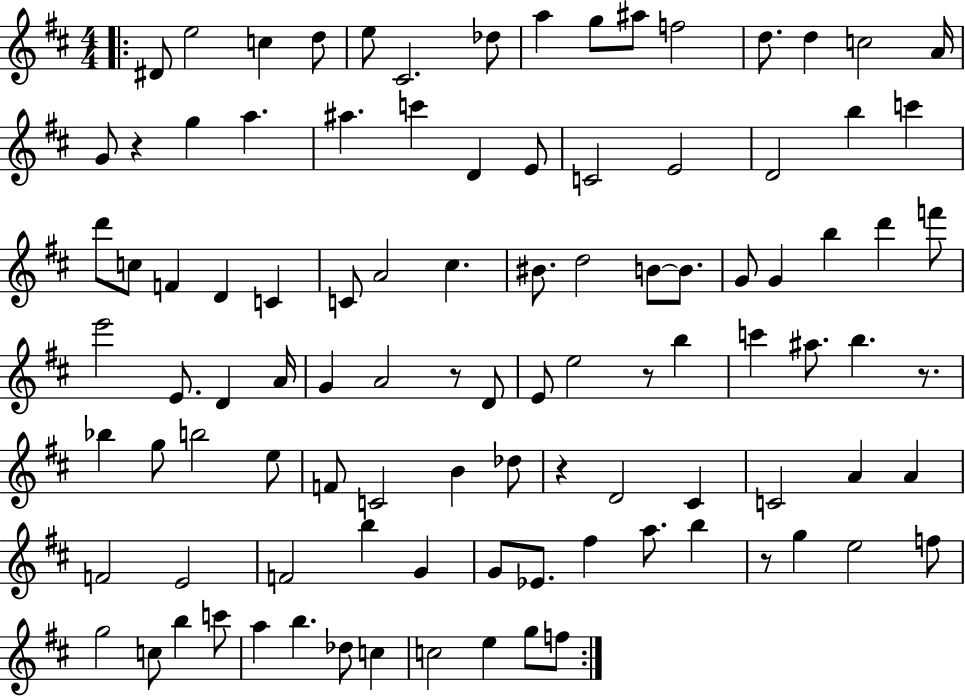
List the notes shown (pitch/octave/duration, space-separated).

D#4/e E5/h C5/q D5/e E5/e C#4/h. Db5/e A5/q G5/e A#5/e F5/h D5/e. D5/q C5/h A4/s G4/e R/q G5/q A5/q. A#5/q. C6/q D4/q E4/e C4/h E4/h D4/h B5/q C6/q D6/e C5/e F4/q D4/q C4/q C4/e A4/h C#5/q. B#4/e. D5/h B4/e B4/e. G4/e G4/q B5/q D6/q F6/e E6/h E4/e. D4/q A4/s G4/q A4/h R/e D4/e E4/e E5/h R/e B5/q C6/q A#5/e. B5/q. R/e. Bb5/q G5/e B5/h E5/e F4/e C4/h B4/q Db5/e R/q D4/h C#4/q C4/h A4/q A4/q F4/h E4/h F4/h B5/q G4/q G4/e Eb4/e. F#5/q A5/e. B5/q R/e G5/q E5/h F5/e G5/h C5/e B5/q C6/e A5/q B5/q. Db5/e C5/q C5/h E5/q G5/e F5/e